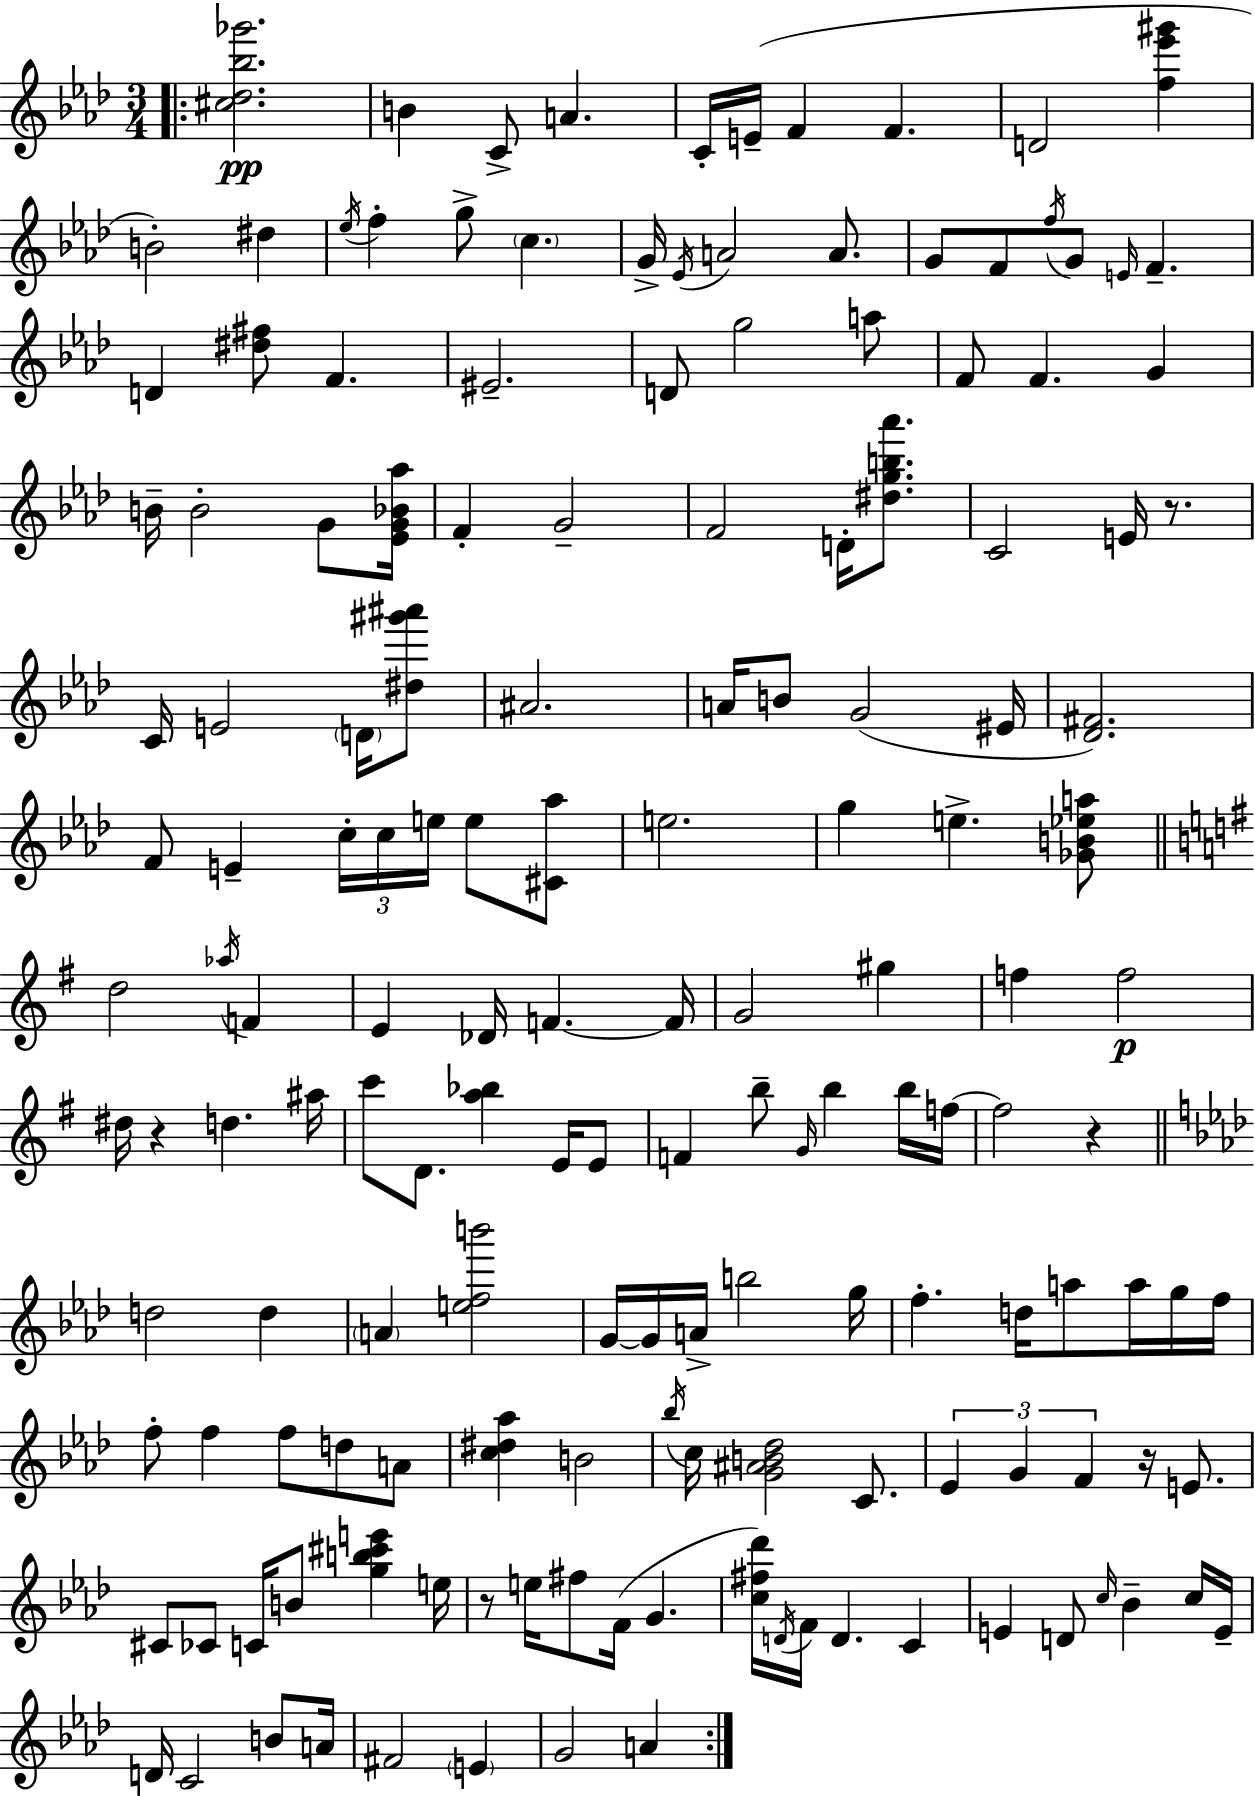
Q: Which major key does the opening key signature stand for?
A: Ab major